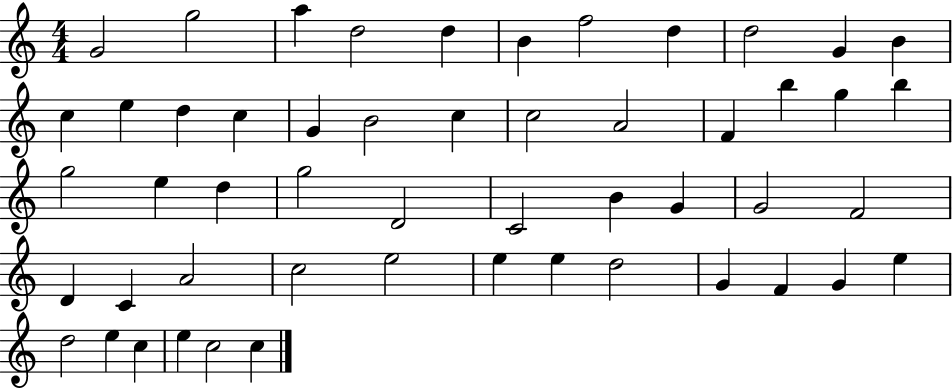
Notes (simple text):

G4/h G5/h A5/q D5/h D5/q B4/q F5/h D5/q D5/h G4/q B4/q C5/q E5/q D5/q C5/q G4/q B4/h C5/q C5/h A4/h F4/q B5/q G5/q B5/q G5/h E5/q D5/q G5/h D4/h C4/h B4/q G4/q G4/h F4/h D4/q C4/q A4/h C5/h E5/h E5/q E5/q D5/h G4/q F4/q G4/q E5/q D5/h E5/q C5/q E5/q C5/h C5/q